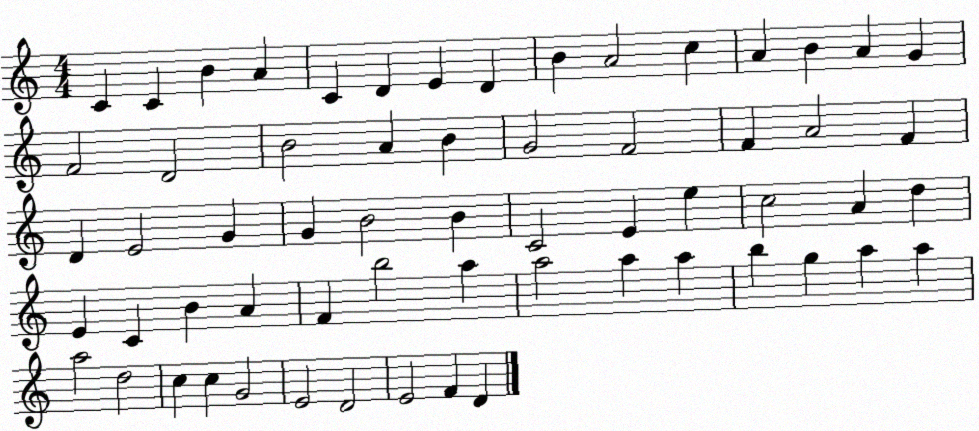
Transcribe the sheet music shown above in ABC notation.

X:1
T:
M:4/4
L:1/8
K:C
C2 C2 B2 A2 | C2 D2 E2 D2 | B2 A4 c2 | A2 B2 A2 G2 |
F4 D4 | B4 A2 B2 | G4 F4 | F2 A4 F2 |
D2 E4 G2 | G2 B4 B2 | C4 E2 e2 | c4 A2 d2 |
E2 C2 B2 A2 | F2 b4 a2 | a4 a2 a2 | b2 g2 a2 a2 |
a4 d4 | c2 c2 G4 | E4 D4 | E4 F2 D2 |]